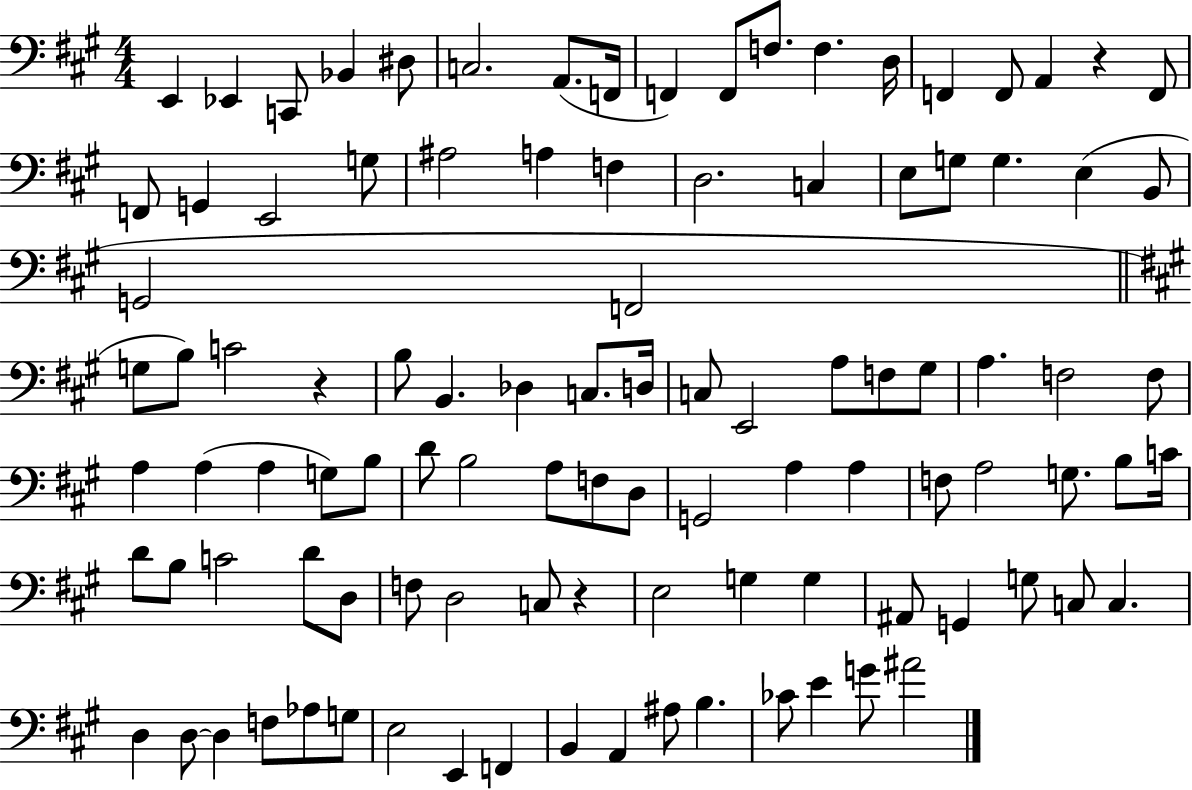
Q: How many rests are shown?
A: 3